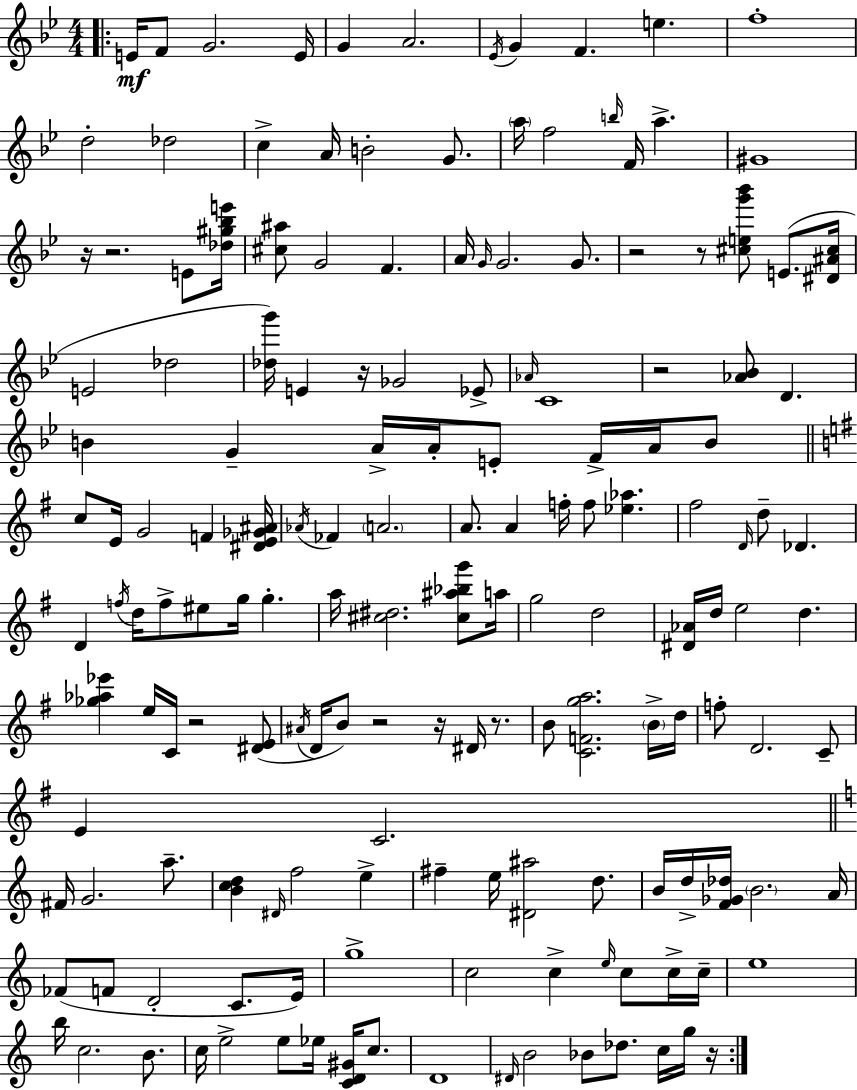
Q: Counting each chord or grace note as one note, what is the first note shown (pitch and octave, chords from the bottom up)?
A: E4